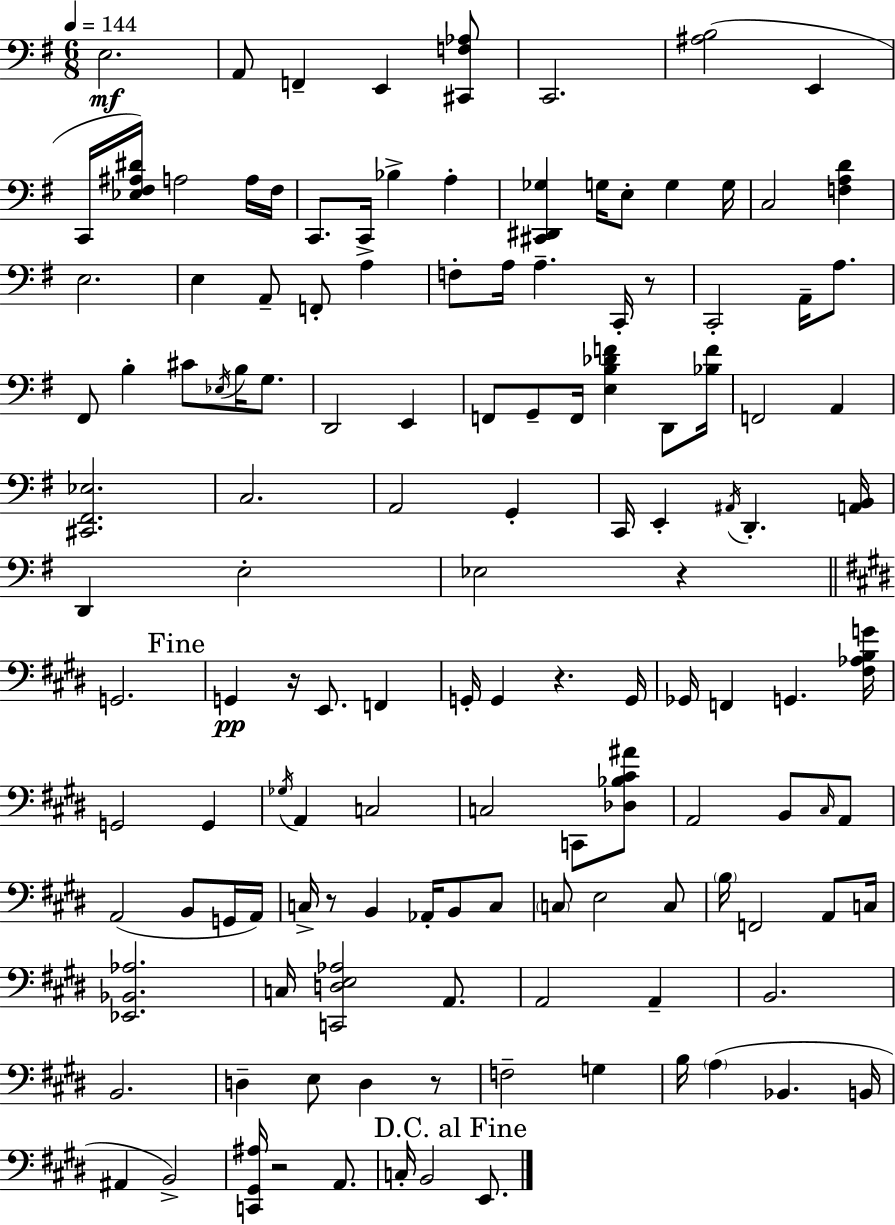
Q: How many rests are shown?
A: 7